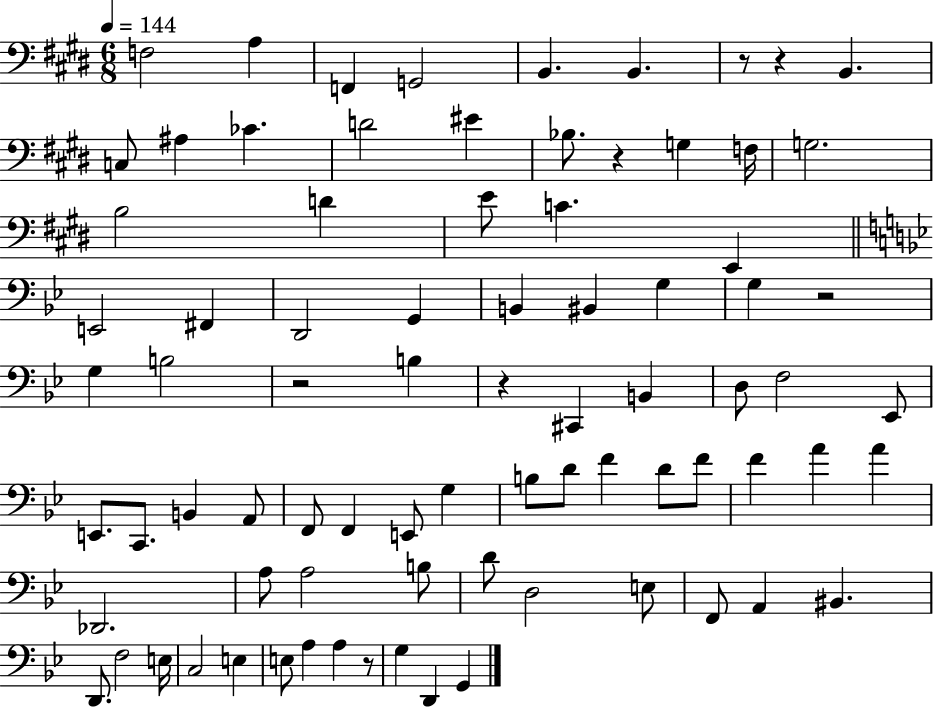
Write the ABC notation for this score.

X:1
T:
M:6/8
L:1/8
Q:1/4=144
K:E clef=bass
=F,4 A,2 | =F,,2 =G,,4 | B,,3 B,,3 | z z2 B,,3 |
=C, ^A,2 _C3 | =D4 ^E2 | _B,3/2 z2 =G,2 =F,/2 | =G,6 |
B,4 =D2 | E =C3 E,,2 ||
K:Gm clef=bass
=E,,4 ^F,,2 | D,,4 G,,2 | =B,,2 ^B,,2 G,2 | G,2 z4 |
G,2 =B,4 | z4 =B,2 | z2 ^C,,2 =B,,2 | D, F,4 E,, |
=E,,3/2 C,,3/2 =B,,2 A,, | F,, F,,2 =E,, G,2 | =B, D F2 D F | F2 A2 A2 |
_D,,6 | A, A,4 =B, | D D,4 =E, | F,, A,,2 ^B,,3 |
D,,3/2 F,4 =E,/2 | C,4 =E,2 | =E, A,2 A,2 z | G,2 D,,2 G,,2 |]